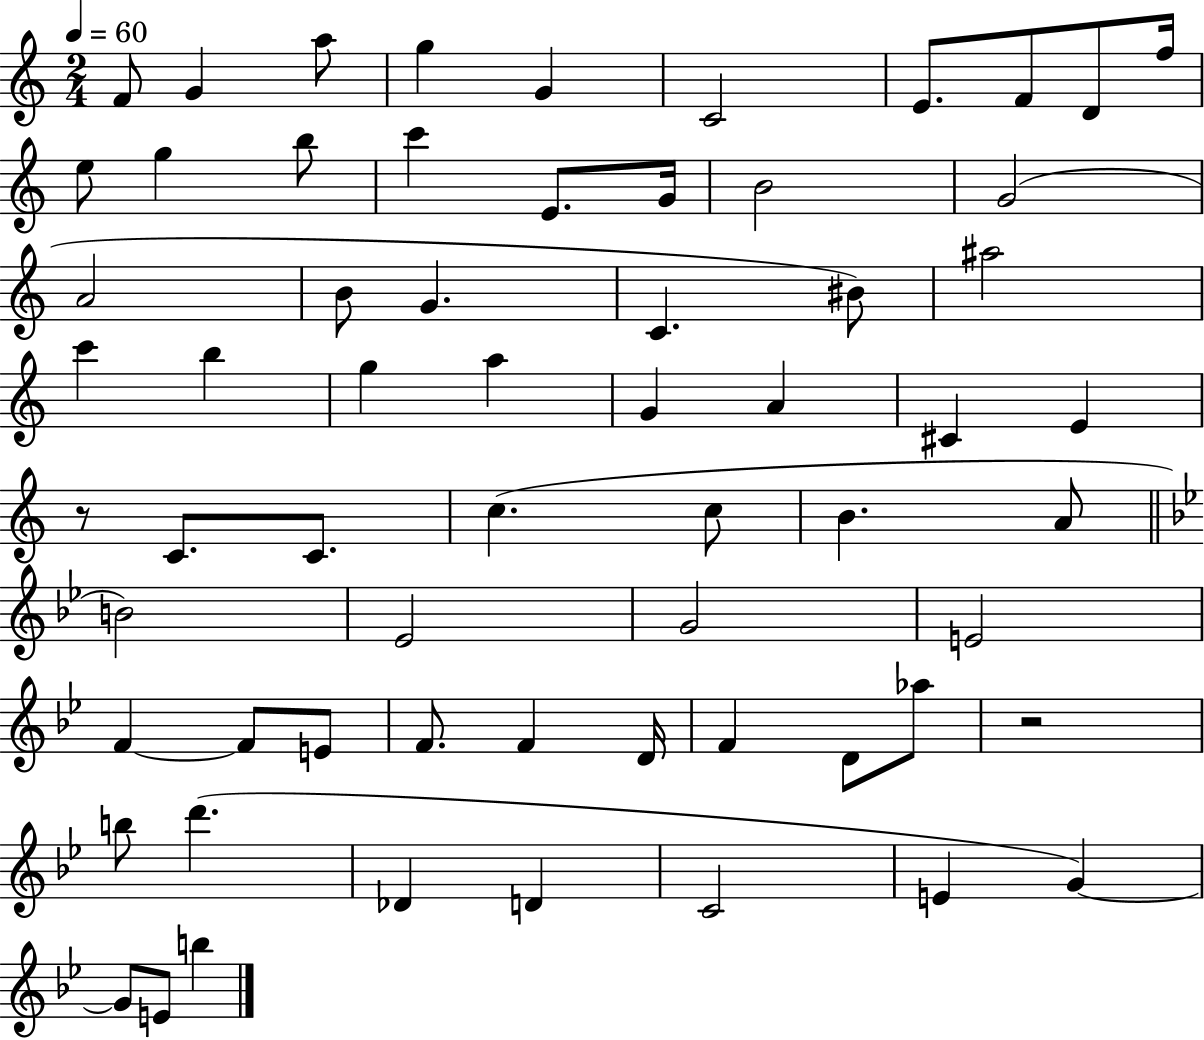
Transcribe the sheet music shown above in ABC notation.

X:1
T:
M:2/4
L:1/8
Q:1/4=60
K:C
F G2 a | g2 G2 | C4 | E3/2 F D f/2 |
e g2 b | c'2 E3/2 G/2 | B4 | (G4 |
A4 | B G3 | C3 ^B) | ^a4 |
c'2 b2 | g2 a2 | G2 A2 | ^C2 E2 |
z C3/2 C3/2 | (c3 c | B3 A ||
K:Bb
=B4) | E4 | G4 | =E4 |
F2- F =E | F3/2 F2 D/2 | F2 D _a | z4 |
=b (d'3 | _D2 =D2 | C4 | =E2 G2-) |
G =E =b2 |]